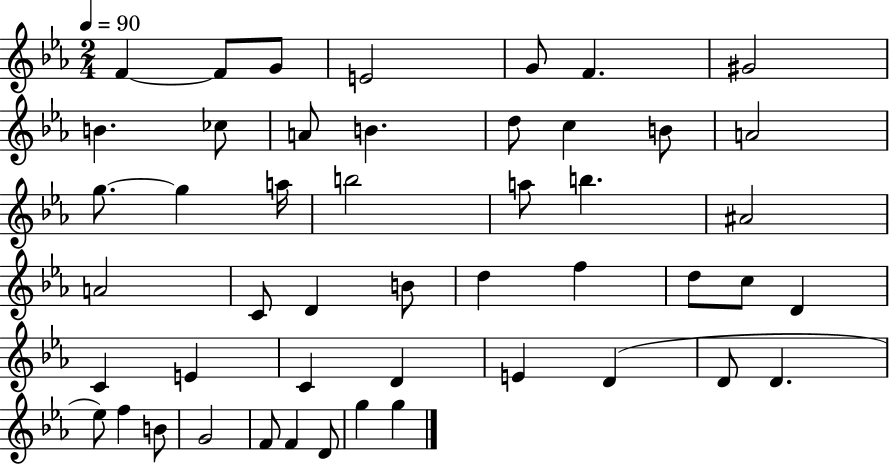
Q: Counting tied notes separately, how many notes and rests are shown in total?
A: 48